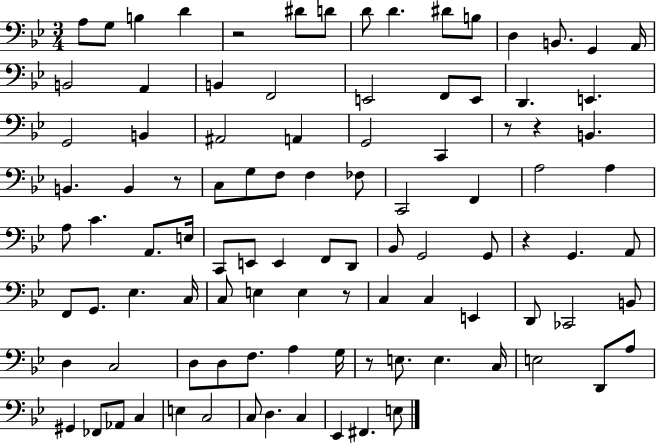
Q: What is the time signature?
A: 3/4